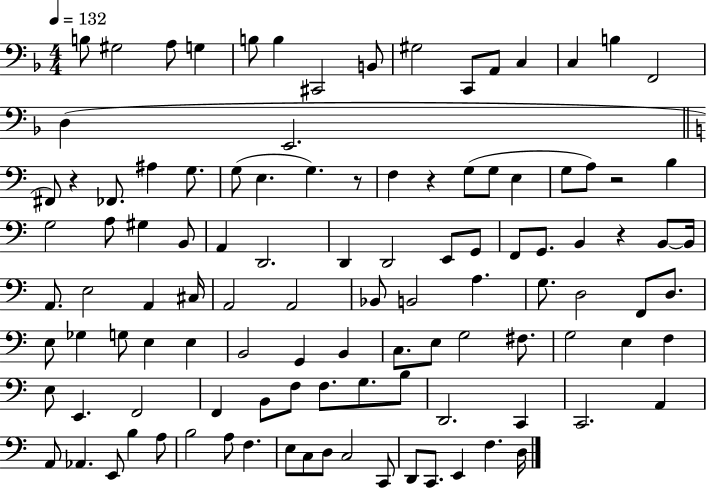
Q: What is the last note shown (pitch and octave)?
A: D3